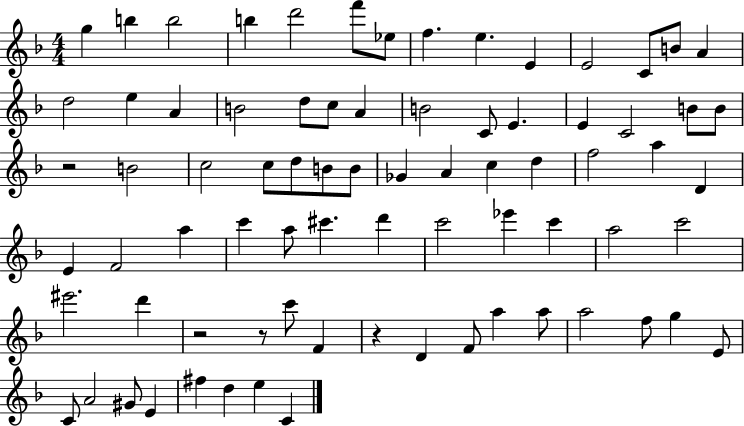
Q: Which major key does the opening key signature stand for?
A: F major